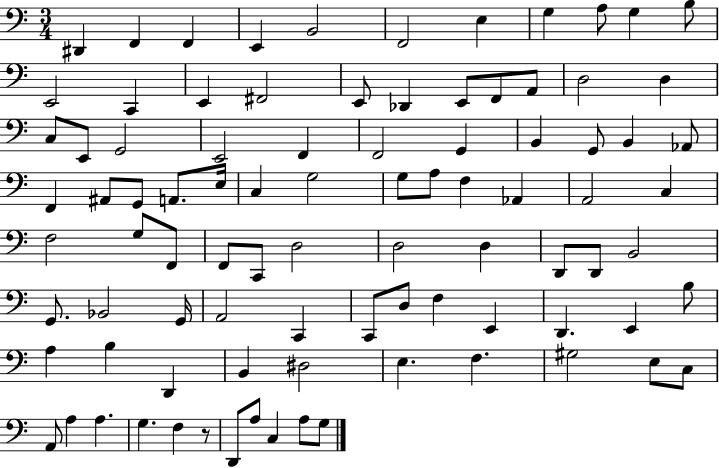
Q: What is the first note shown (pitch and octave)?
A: D#2